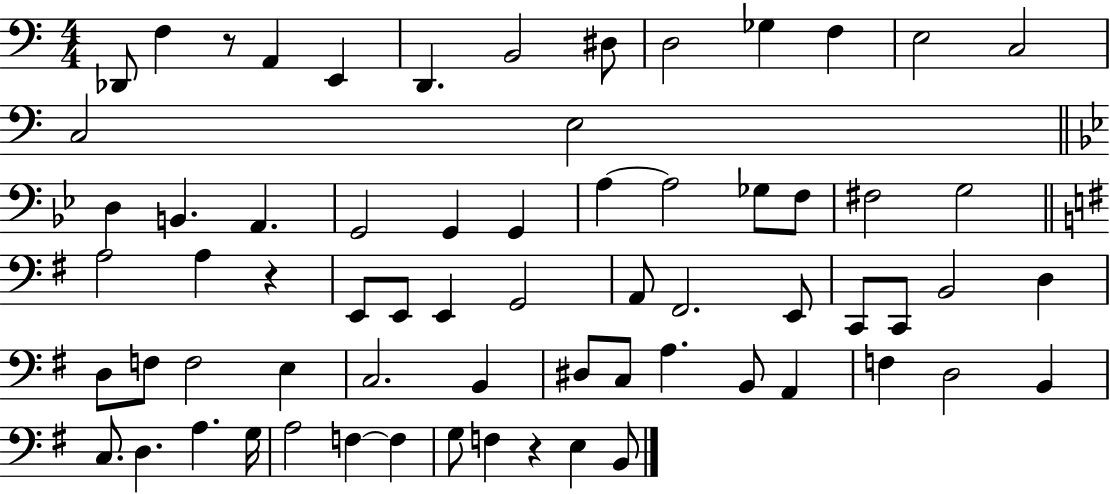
Db2/e F3/q R/e A2/q E2/q D2/q. B2/h D#3/e D3/h Gb3/q F3/q E3/h C3/h C3/h E3/h D3/q B2/q. A2/q. G2/h G2/q G2/q A3/q A3/h Gb3/e F3/e F#3/h G3/h A3/h A3/q R/q E2/e E2/e E2/q G2/h A2/e F#2/h. E2/e C2/e C2/e B2/h D3/q D3/e F3/e F3/h E3/q C3/h. B2/q D#3/e C3/e A3/q. B2/e A2/q F3/q D3/h B2/q C3/e. D3/q. A3/q. G3/s A3/h F3/q F3/q G3/e F3/q R/q E3/q B2/e